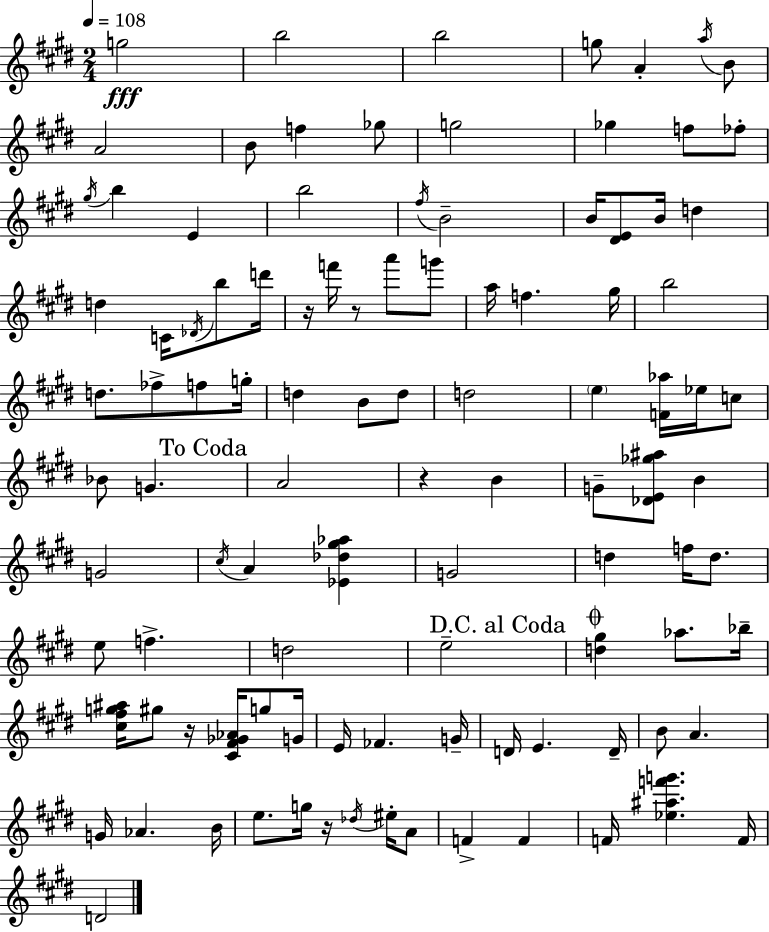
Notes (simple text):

G5/h B5/h B5/h G5/e A4/q {A5/s} B4/e A4/h B4/e F5/q Gb5/e G5/h Gb5/q F5/e Fb5/e {G#5/s} B5/q E4/q B5/h {F#5/s} B4/h B4/s [D#4,E4]/e B4/s D5/q D5/q C4/s {Db4/s} B5/e D6/s R/s F6/s R/e A6/e G6/e A5/s F5/q. G#5/s B5/h D5/e. Fb5/e F5/e G5/s D5/q B4/e D5/e D5/h E5/q [F4,Ab5]/s Eb5/s C5/e Bb4/e G4/q. A4/h R/q B4/q G4/e [Db4,E4,Gb5,A#5]/e B4/q G4/h {C#5/s} A4/q [Eb4,Db5,G#5,Ab5]/q G4/h D5/q F5/s D5/e. E5/e F5/q. D5/h E5/h [D5,G#5]/q Ab5/e. Bb5/s [C#5,F#5,G5,A#5]/s G#5/e R/s [C#4,F#4,Gb4,Ab4]/s G5/e G4/s E4/s Fb4/q. G4/s D4/s E4/q. D4/s B4/e A4/q. G4/s Ab4/q. B4/s E5/e. G5/s R/s {Db5/s} E#5/s A4/e F4/q F4/q F4/s [Eb5,A#5,F6,G6]/q. F4/s D4/h